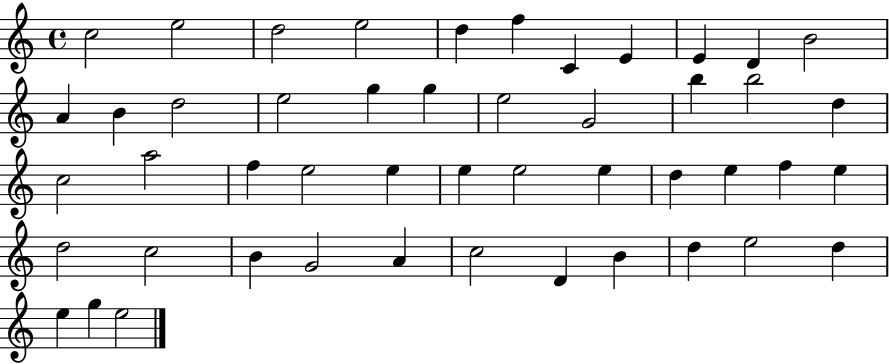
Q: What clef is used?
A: treble